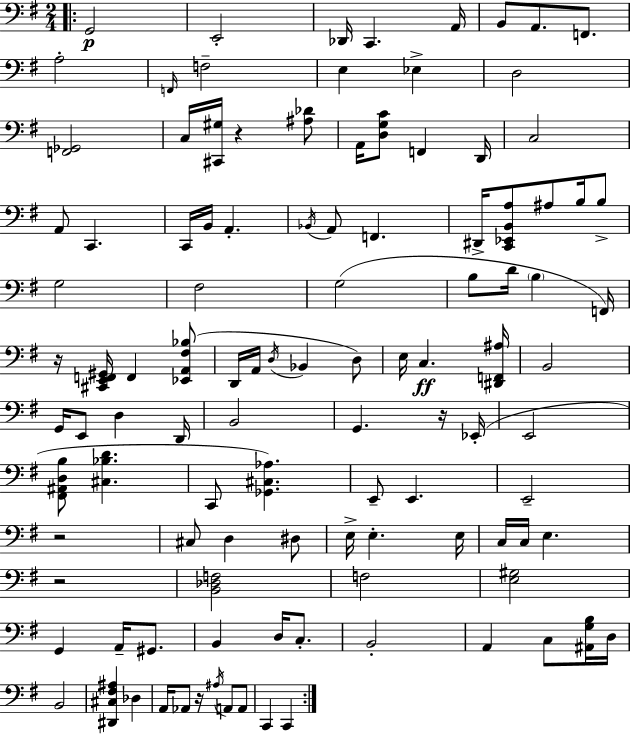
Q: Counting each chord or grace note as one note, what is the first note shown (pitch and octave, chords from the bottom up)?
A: G2